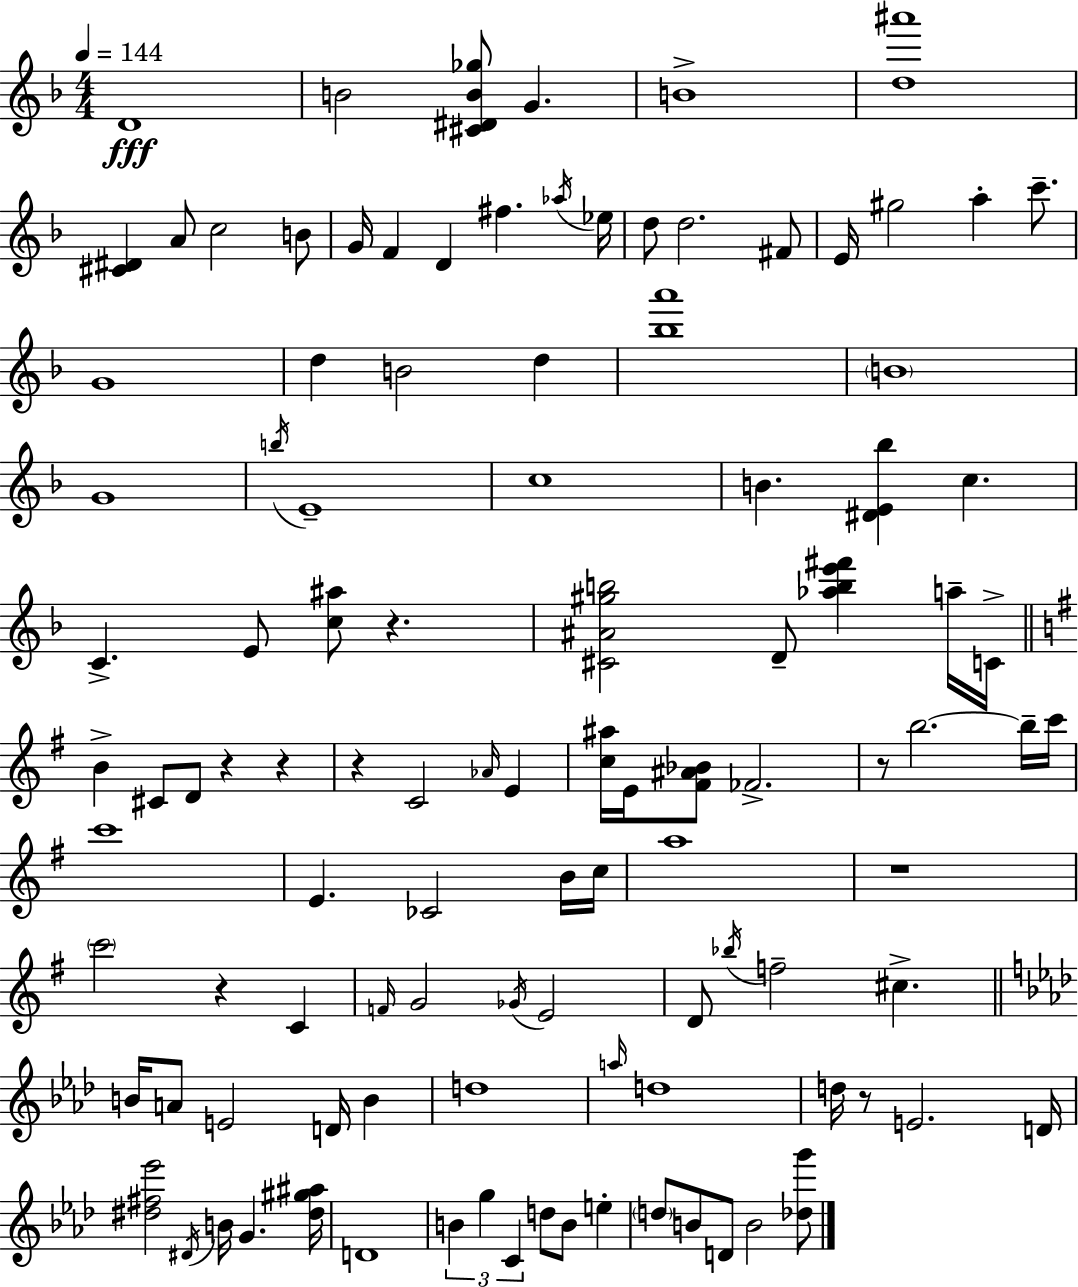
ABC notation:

X:1
T:
M:4/4
L:1/8
Q:1/4=144
K:Dm
!fff!D8 | =B4 [^C^D=B_g] =G3 | !accent!=B8 | [d^a']8 |
[^C^D]2 A =c4 =B | G/2 F2 D2 ^f3 {/_a/2} _e/2 | d d6 ^F | E/2 ^g4 .a2 !tenuto!c'3/2 |
G8 | d2 =B4 d2 | [ba']8 | =B8 |
G8 | {/=b/2} !tenuto!E8 | c8 | =B3 [^DE_b]2 c3 |
!accent!C3 E [c^a] z3 | [^C^A^g=b]4 !tenuto!D [_a=be'^f']2 !tenuto!=a/2 !accent!=C/2 ||
K:Em
!accent!B2 ^C D z2 z2 | z2 C4 {_A/2} E2 | [c^a]/2 E/2 [F^A_B] !accent!_F6 | z b6- !tenuto!b/2 c'/2 |
c'8 | E3 _C4 B/2 =c/2 | a8 | z8 |
c'4 z2 C2 | {=F/2} G4 {/_G/2} E4 | D {/_b/2} !tenuto!=f4 !accent!^c3 ||
K:Fm
=B/2 =A =E4 =D/2 =B2 | =d8 | {=a/2} =d8 | =d/2 z =E6 =D/2 |
[^d^fe']4 {/^D/2} =B/2 G3 [^d^g^a]/2 | =D8 | (3=B2 g2 C2 =d =B .=e2 | =d =B =D =B4 [_dg'] |]